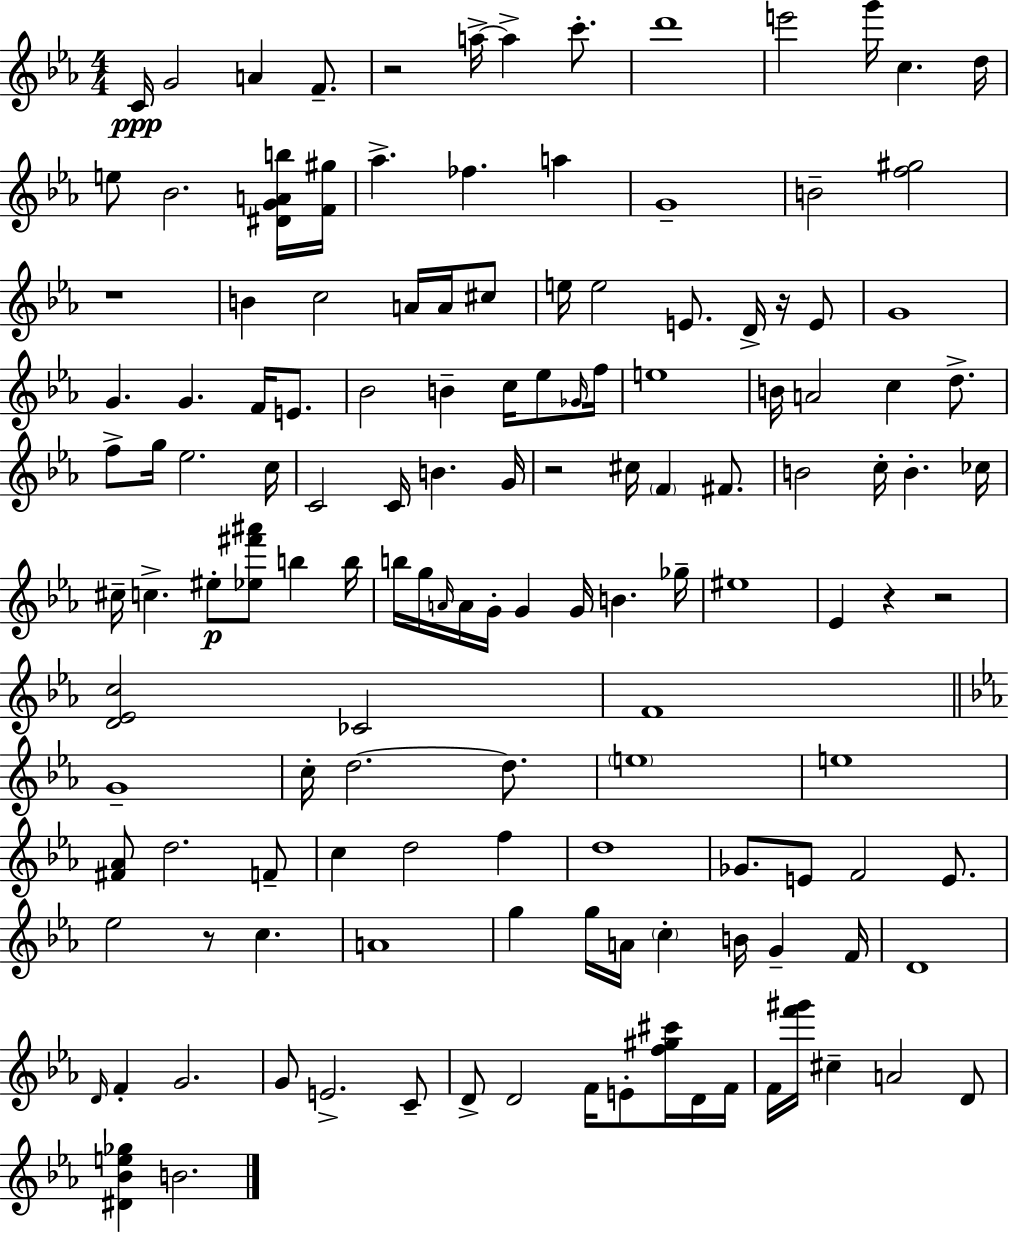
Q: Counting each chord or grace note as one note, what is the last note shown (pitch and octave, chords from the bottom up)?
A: B4